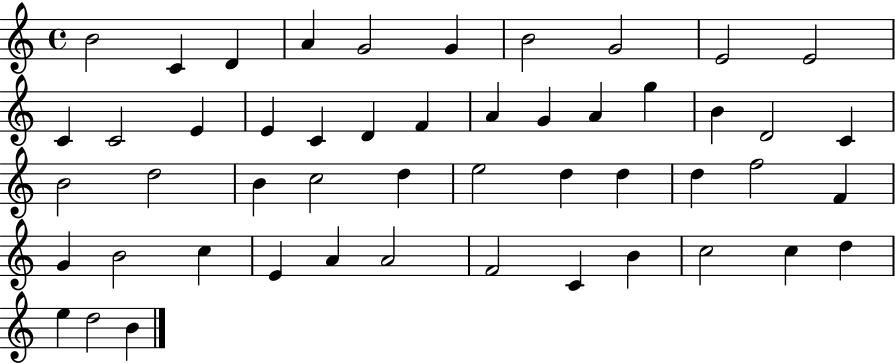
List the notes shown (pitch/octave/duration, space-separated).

B4/h C4/q D4/q A4/q G4/h G4/q B4/h G4/h E4/h E4/h C4/q C4/h E4/q E4/q C4/q D4/q F4/q A4/q G4/q A4/q G5/q B4/q D4/h C4/q B4/h D5/h B4/q C5/h D5/q E5/h D5/q D5/q D5/q F5/h F4/q G4/q B4/h C5/q E4/q A4/q A4/h F4/h C4/q B4/q C5/h C5/q D5/q E5/q D5/h B4/q